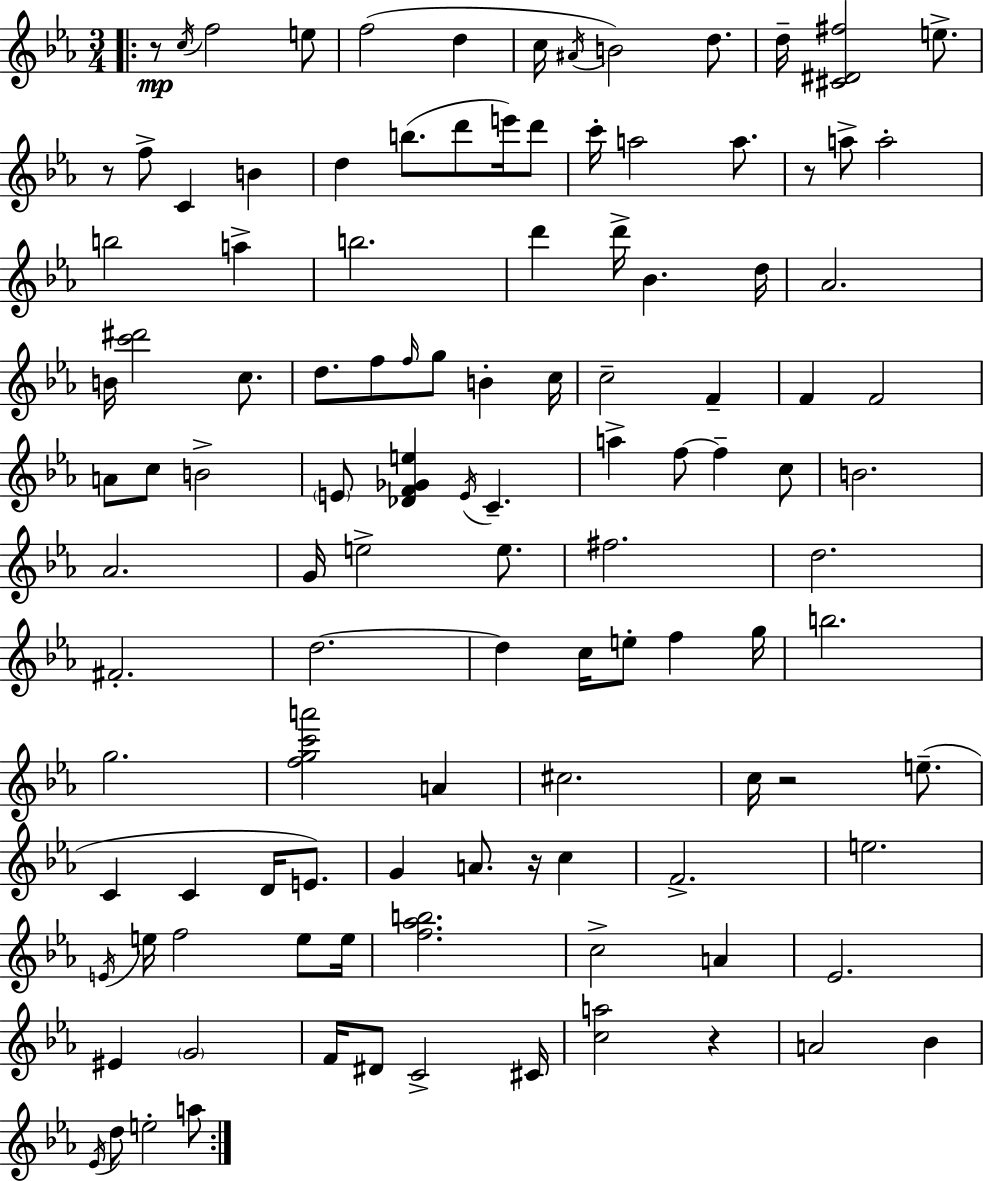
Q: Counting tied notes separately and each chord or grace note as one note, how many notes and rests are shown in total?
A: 115